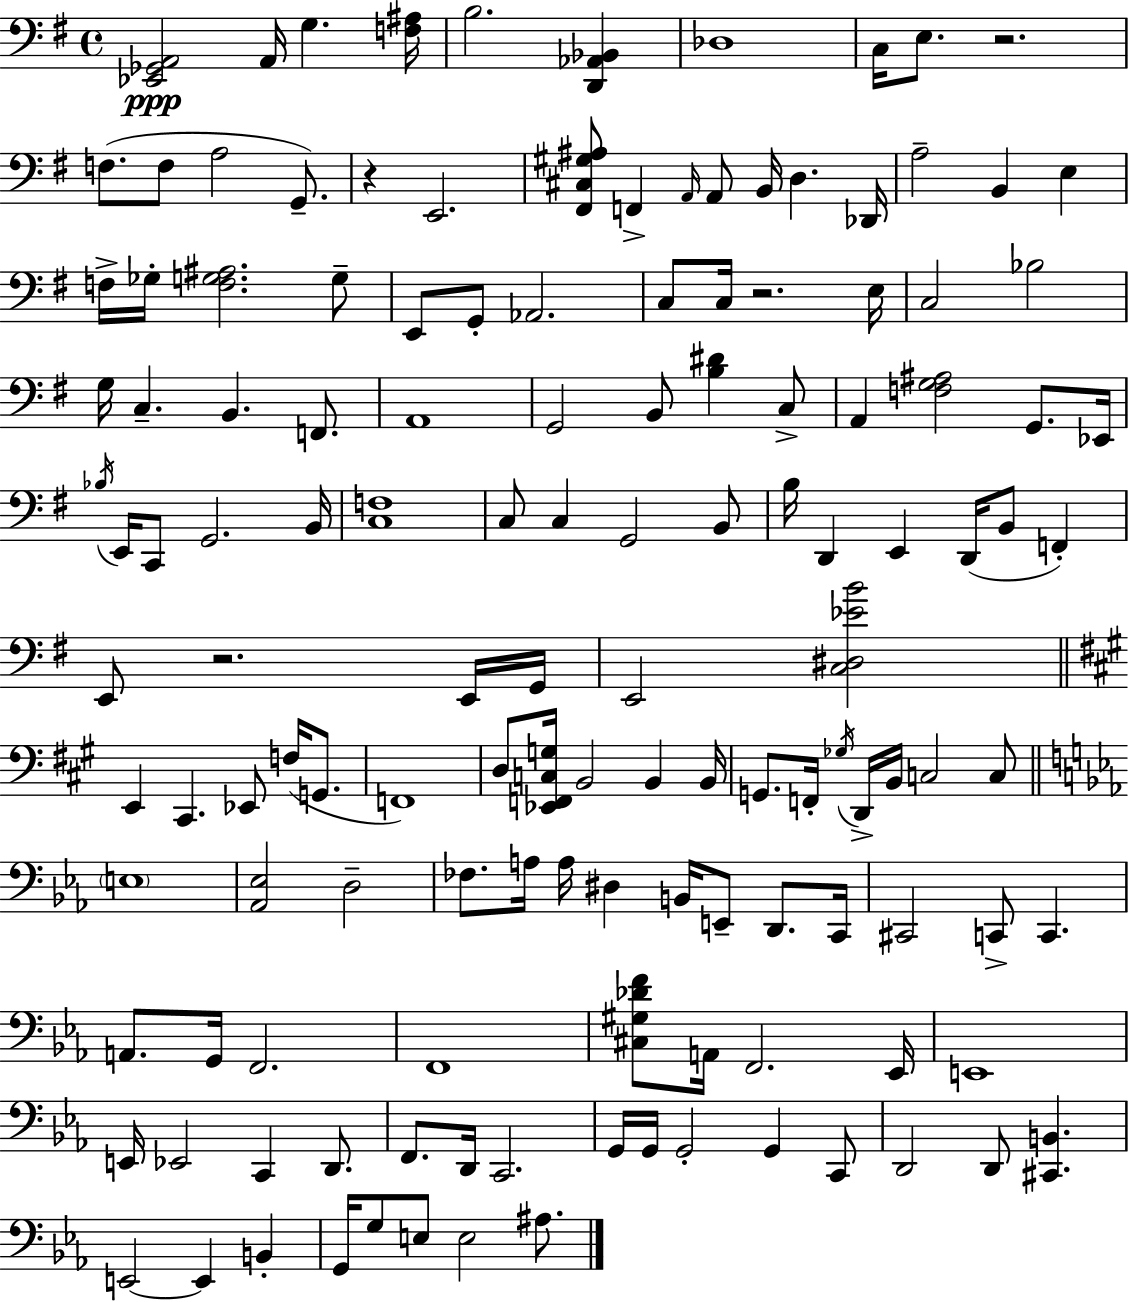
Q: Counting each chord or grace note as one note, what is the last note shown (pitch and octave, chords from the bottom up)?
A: A#3